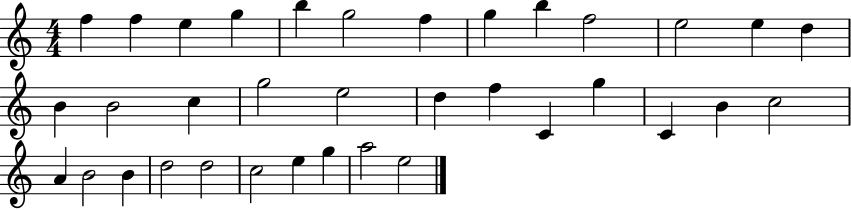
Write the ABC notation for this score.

X:1
T:
M:4/4
L:1/8
K:C
f2 f2 e2 g2 | b2 g4 f2 | g2 b2 f4 | e4 e2 d2 |
B2 B4 c2 | g4 e4 | d2 f2 C2 g2 | C2 B2 c4 |
A2 B4 B2 | d4 d4 | c4 e2 g2 | a4 e4 |]